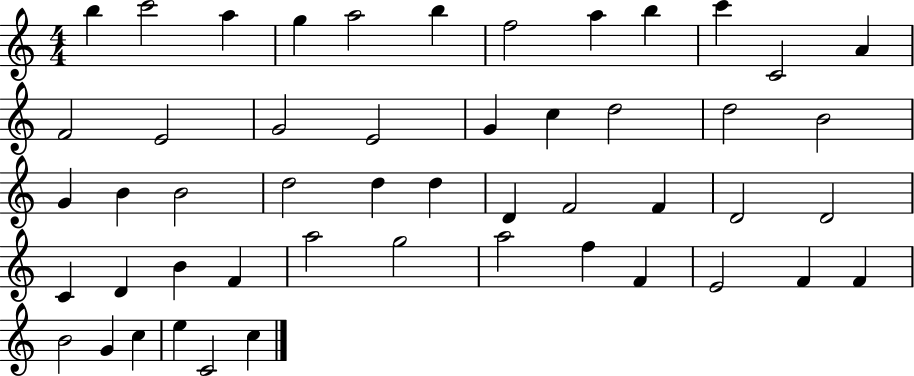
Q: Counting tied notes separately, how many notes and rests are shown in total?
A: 50